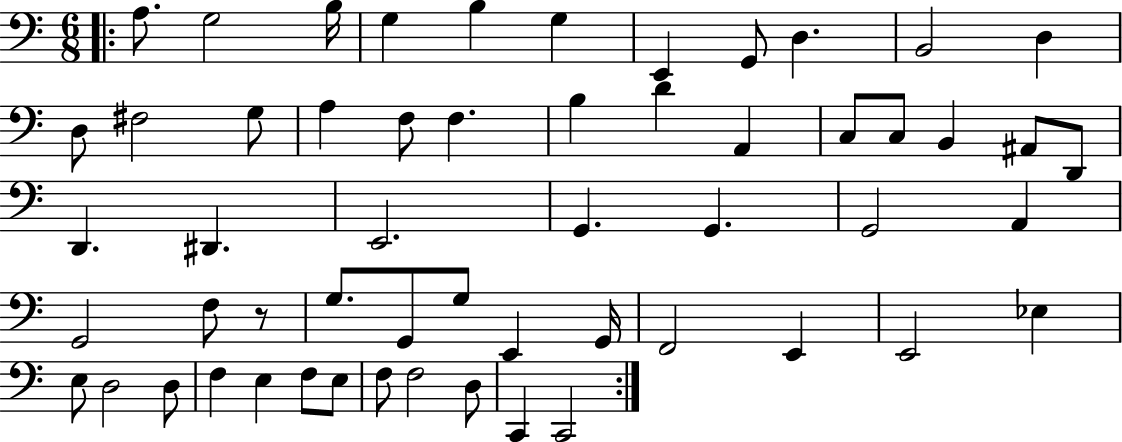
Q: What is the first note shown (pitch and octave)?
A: A3